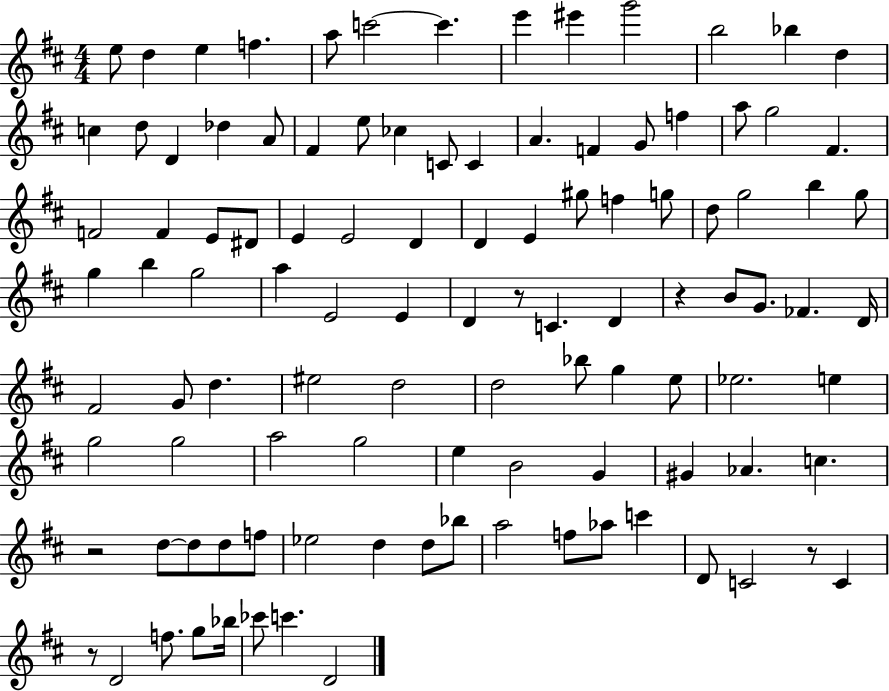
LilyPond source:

{
  \clef treble
  \numericTimeSignature
  \time 4/4
  \key d \major
  e''8 d''4 e''4 f''4. | a''8 c'''2~ c'''4. | e'''4 eis'''4 g'''2 | b''2 bes''4 d''4 | \break c''4 d''8 d'4 des''4 a'8 | fis'4 e''8 ces''4 c'8 c'4 | a'4. f'4 g'8 f''4 | a''8 g''2 fis'4. | \break f'2 f'4 e'8 dis'8 | e'4 e'2 d'4 | d'4 e'4 gis''8 f''4 g''8 | d''8 g''2 b''4 g''8 | \break g''4 b''4 g''2 | a''4 e'2 e'4 | d'4 r8 c'4. d'4 | r4 b'8 g'8. fes'4. d'16 | \break fis'2 g'8 d''4. | eis''2 d''2 | d''2 bes''8 g''4 e''8 | ees''2. e''4 | \break g''2 g''2 | a''2 g''2 | e''4 b'2 g'4 | gis'4 aes'4. c''4. | \break r2 d''8~ d''8 d''8 f''8 | ees''2 d''4 d''8 bes''8 | a''2 f''8 aes''8 c'''4 | d'8 c'2 r8 c'4 | \break r8 d'2 f''8. g''8 bes''16 | ces'''8 c'''4. d'2 | \bar "|."
}